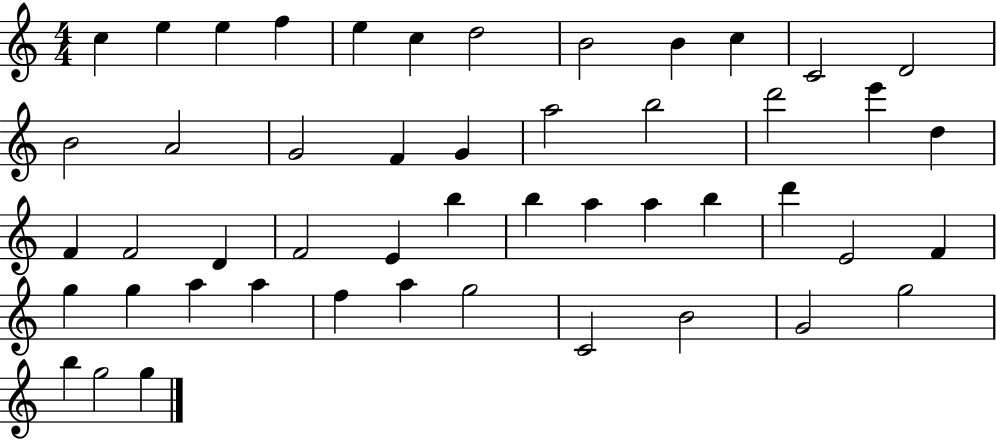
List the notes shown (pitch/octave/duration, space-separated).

C5/q E5/q E5/q F5/q E5/q C5/q D5/h B4/h B4/q C5/q C4/h D4/h B4/h A4/h G4/h F4/q G4/q A5/h B5/h D6/h E6/q D5/q F4/q F4/h D4/q F4/h E4/q B5/q B5/q A5/q A5/q B5/q D6/q E4/h F4/q G5/q G5/q A5/q A5/q F5/q A5/q G5/h C4/h B4/h G4/h G5/h B5/q G5/h G5/q